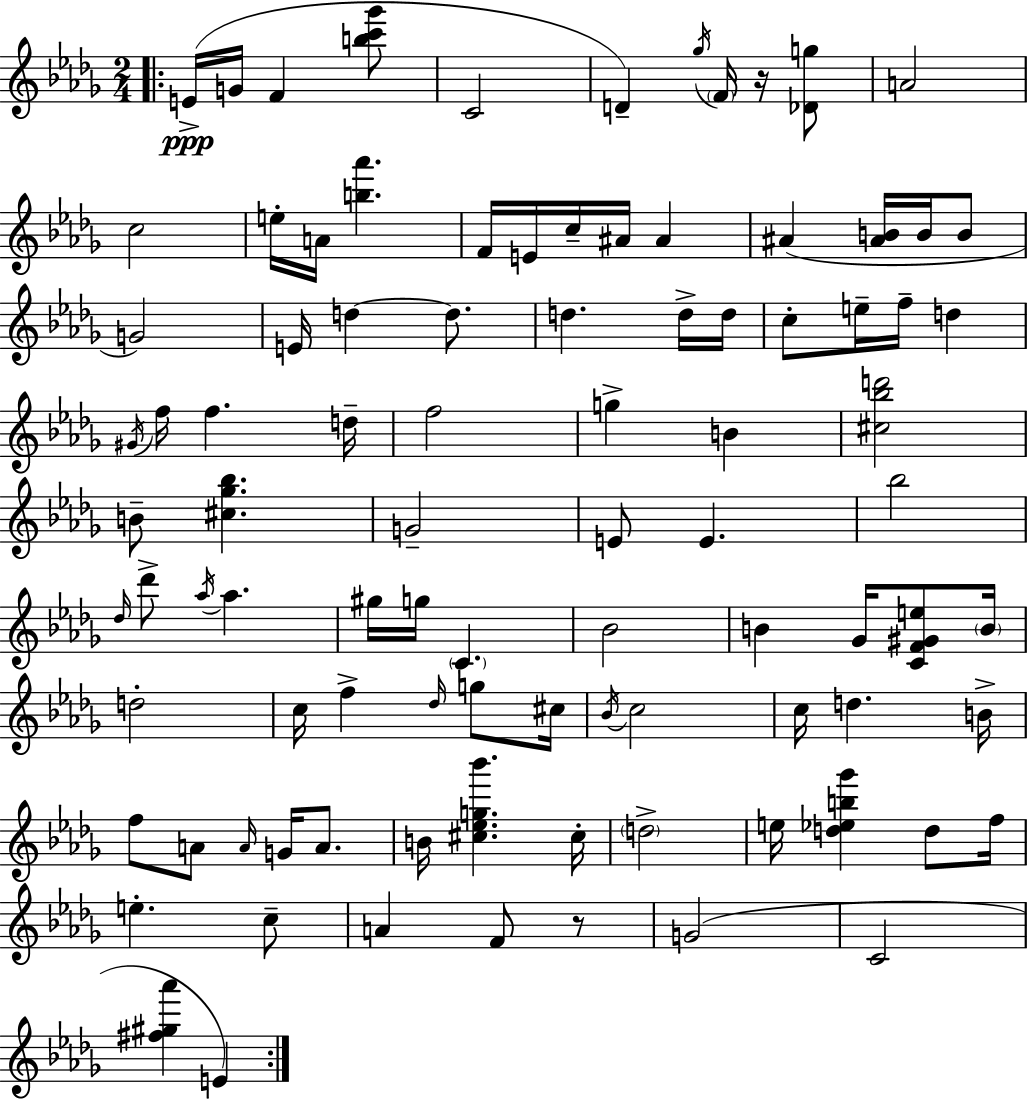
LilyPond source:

{
  \clef treble
  \numericTimeSignature
  \time 2/4
  \key bes \minor
  \repeat volta 2 { \bar ".|:" e'16->(\ppp g'16 f'4 <b'' c''' ges'''>8 | c'2 | d'4--) \acciaccatura { ges''16 } \parenthesize f'16 r16 <des' g''>8 | a'2 | \break c''2 | e''16-. a'16 <b'' aes'''>4. | f'16 e'16 c''16-- ais'16 ais'4 | ais'4( <ais' b'>16 b'16 b'8 | \break g'2) | e'16 d''4~ d''8. | d''4. d''16-> d''16 | c''8-. e''16-- f''16-- d''4 | \break \acciaccatura { gis'16 } f''16 f''4. d''16-- | f''2 | g''4-> b'4 | <cis'' bes'' d'''>2 | \break b'8-- <cis'' ges'' bes''>4. | g'2-- | e'8 e'4. | bes''2 | \break \grace { des''16 } des'''8-> \acciaccatura { aes''16 } aes''4. | gis''16 g''16 \parenthesize c'4. | bes'2 | b'4 ges'16 <c' f' gis' e''>8 \parenthesize b'16 | \break d''2-. | c''16 f''4-> \grace { des''16 } g''8 cis''16 | \acciaccatura { bes'16 } c''2 | c''16 d''4. b'16-> | \break f''8 a'8 \grace { a'16 } g'16 a'8. | b'16 <cis'' ees'' g'' bes'''>4. cis''16-. | \parenthesize d''2-> | e''16 <d'' ees'' b'' ges'''>4 d''8 f''16 | \break e''4.-. c''8-- | a'4 f'8 r8 | g'2( | c'2 | \break <fis'' gis'' aes'''>4 e'4) | }
}